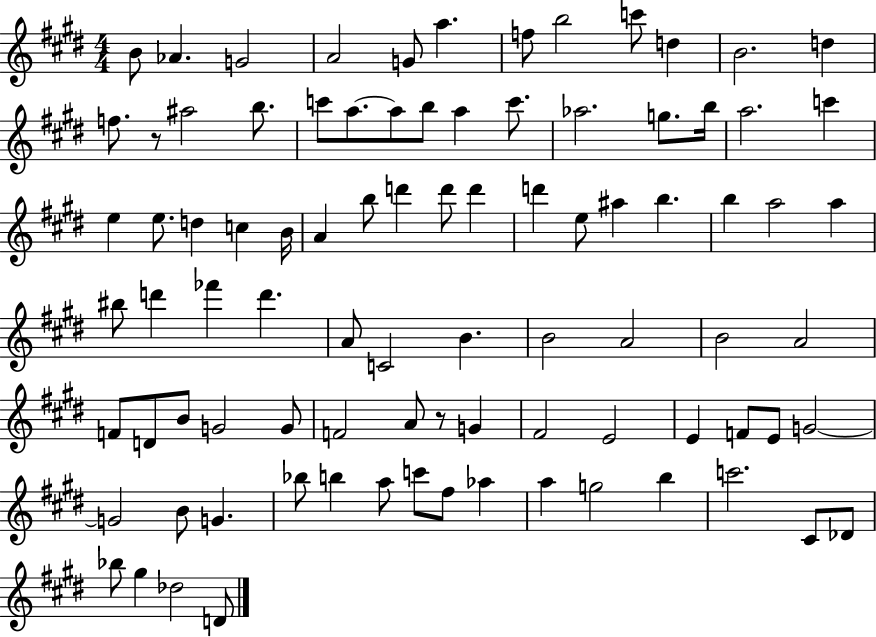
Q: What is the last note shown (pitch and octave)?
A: D4